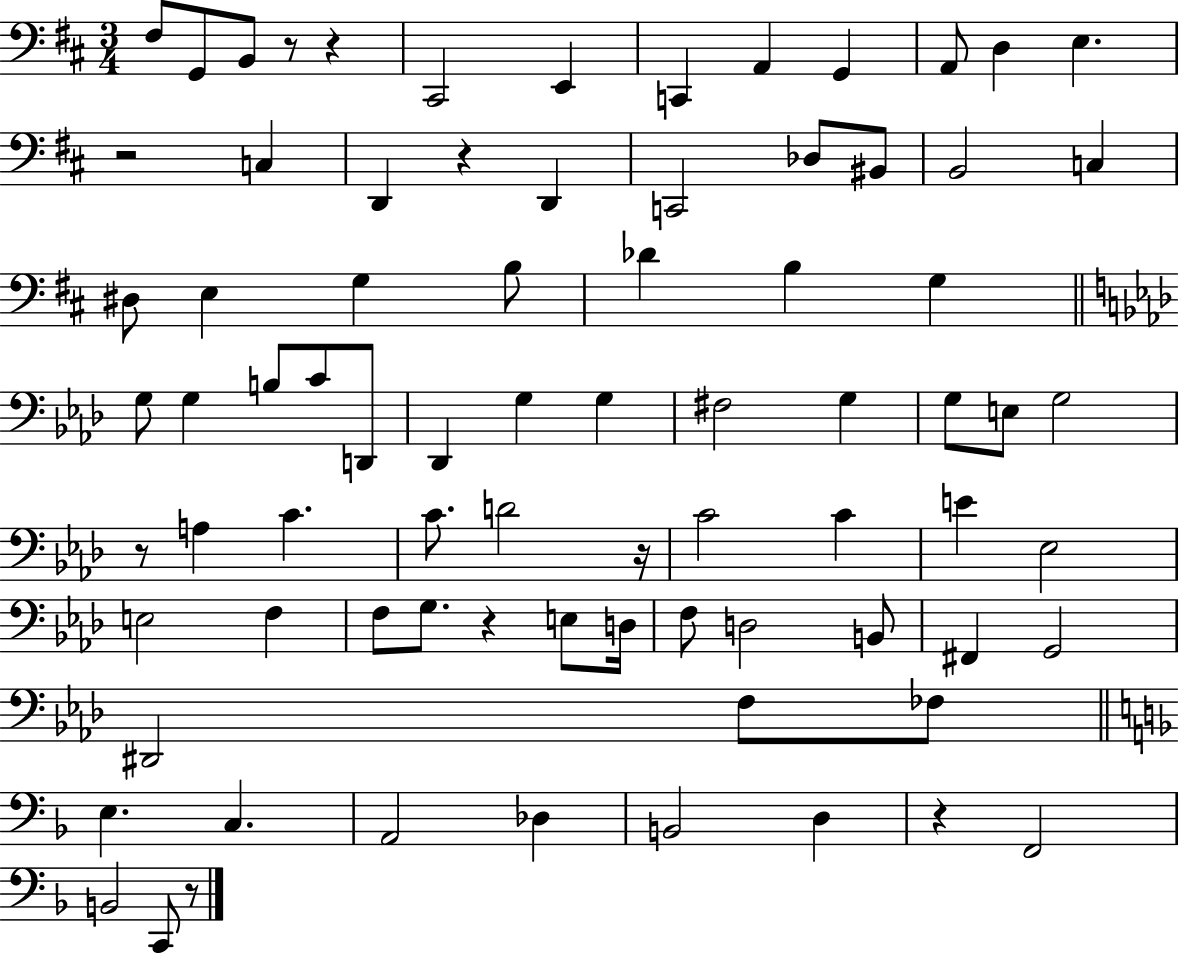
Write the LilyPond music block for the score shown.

{
  \clef bass
  \numericTimeSignature
  \time 3/4
  \key d \major
  fis8 g,8 b,8 r8 r4 | cis,2 e,4 | c,4 a,4 g,4 | a,8 d4 e4. | \break r2 c4 | d,4 r4 d,4 | c,2 des8 bis,8 | b,2 c4 | \break dis8 e4 g4 b8 | des'4 b4 g4 | \bar "||" \break \key f \minor g8 g4 b8 c'8 d,8 | des,4 g4 g4 | fis2 g4 | g8 e8 g2 | \break r8 a4 c'4. | c'8. d'2 r16 | c'2 c'4 | e'4 ees2 | \break e2 f4 | f8 g8. r4 e8 d16 | f8 d2 b,8 | fis,4 g,2 | \break dis,2 f8 fes8 | \bar "||" \break \key d \minor e4. c4. | a,2 des4 | b,2 d4 | r4 f,2 | \break b,2 c,8 r8 | \bar "|."
}